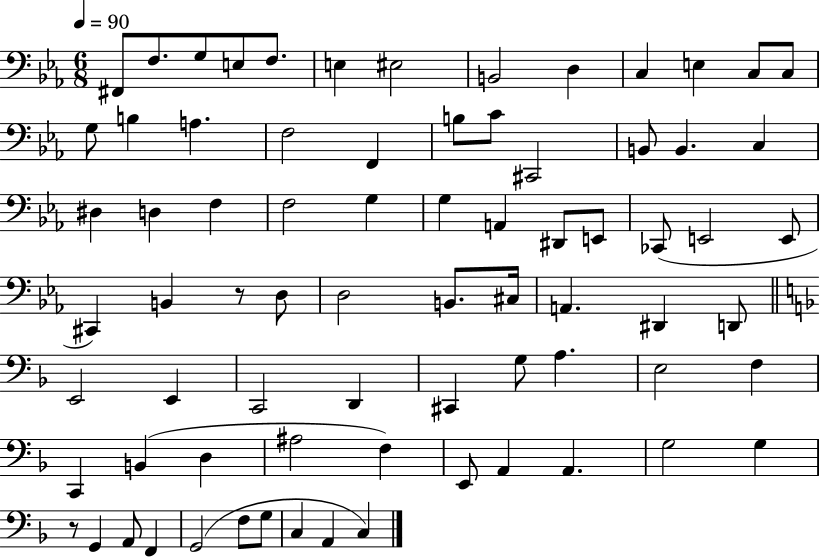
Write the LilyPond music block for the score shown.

{
  \clef bass
  \numericTimeSignature
  \time 6/8
  \key ees \major
  \tempo 4 = 90
  fis,8 f8. g8 e8 f8. | e4 eis2 | b,2 d4 | c4 e4 c8 c8 | \break g8 b4 a4. | f2 f,4 | b8 c'8 cis,2 | b,8 b,4. c4 | \break dis4 d4 f4 | f2 g4 | g4 a,4 dis,8 e,8 | ces,8( e,2 e,8 | \break cis,4) b,4 r8 d8 | d2 b,8. cis16 | a,4. dis,4 d,8 | \bar "||" \break \key d \minor e,2 e,4 | c,2 d,4 | cis,4 g8 a4. | e2 f4 | \break c,4 b,4( d4 | ais2 f4) | e,8 a,4 a,4. | g2 g4 | \break r8 g,4 a,8 f,4 | g,2( f8 g8 | c4 a,4 c4) | \bar "|."
}